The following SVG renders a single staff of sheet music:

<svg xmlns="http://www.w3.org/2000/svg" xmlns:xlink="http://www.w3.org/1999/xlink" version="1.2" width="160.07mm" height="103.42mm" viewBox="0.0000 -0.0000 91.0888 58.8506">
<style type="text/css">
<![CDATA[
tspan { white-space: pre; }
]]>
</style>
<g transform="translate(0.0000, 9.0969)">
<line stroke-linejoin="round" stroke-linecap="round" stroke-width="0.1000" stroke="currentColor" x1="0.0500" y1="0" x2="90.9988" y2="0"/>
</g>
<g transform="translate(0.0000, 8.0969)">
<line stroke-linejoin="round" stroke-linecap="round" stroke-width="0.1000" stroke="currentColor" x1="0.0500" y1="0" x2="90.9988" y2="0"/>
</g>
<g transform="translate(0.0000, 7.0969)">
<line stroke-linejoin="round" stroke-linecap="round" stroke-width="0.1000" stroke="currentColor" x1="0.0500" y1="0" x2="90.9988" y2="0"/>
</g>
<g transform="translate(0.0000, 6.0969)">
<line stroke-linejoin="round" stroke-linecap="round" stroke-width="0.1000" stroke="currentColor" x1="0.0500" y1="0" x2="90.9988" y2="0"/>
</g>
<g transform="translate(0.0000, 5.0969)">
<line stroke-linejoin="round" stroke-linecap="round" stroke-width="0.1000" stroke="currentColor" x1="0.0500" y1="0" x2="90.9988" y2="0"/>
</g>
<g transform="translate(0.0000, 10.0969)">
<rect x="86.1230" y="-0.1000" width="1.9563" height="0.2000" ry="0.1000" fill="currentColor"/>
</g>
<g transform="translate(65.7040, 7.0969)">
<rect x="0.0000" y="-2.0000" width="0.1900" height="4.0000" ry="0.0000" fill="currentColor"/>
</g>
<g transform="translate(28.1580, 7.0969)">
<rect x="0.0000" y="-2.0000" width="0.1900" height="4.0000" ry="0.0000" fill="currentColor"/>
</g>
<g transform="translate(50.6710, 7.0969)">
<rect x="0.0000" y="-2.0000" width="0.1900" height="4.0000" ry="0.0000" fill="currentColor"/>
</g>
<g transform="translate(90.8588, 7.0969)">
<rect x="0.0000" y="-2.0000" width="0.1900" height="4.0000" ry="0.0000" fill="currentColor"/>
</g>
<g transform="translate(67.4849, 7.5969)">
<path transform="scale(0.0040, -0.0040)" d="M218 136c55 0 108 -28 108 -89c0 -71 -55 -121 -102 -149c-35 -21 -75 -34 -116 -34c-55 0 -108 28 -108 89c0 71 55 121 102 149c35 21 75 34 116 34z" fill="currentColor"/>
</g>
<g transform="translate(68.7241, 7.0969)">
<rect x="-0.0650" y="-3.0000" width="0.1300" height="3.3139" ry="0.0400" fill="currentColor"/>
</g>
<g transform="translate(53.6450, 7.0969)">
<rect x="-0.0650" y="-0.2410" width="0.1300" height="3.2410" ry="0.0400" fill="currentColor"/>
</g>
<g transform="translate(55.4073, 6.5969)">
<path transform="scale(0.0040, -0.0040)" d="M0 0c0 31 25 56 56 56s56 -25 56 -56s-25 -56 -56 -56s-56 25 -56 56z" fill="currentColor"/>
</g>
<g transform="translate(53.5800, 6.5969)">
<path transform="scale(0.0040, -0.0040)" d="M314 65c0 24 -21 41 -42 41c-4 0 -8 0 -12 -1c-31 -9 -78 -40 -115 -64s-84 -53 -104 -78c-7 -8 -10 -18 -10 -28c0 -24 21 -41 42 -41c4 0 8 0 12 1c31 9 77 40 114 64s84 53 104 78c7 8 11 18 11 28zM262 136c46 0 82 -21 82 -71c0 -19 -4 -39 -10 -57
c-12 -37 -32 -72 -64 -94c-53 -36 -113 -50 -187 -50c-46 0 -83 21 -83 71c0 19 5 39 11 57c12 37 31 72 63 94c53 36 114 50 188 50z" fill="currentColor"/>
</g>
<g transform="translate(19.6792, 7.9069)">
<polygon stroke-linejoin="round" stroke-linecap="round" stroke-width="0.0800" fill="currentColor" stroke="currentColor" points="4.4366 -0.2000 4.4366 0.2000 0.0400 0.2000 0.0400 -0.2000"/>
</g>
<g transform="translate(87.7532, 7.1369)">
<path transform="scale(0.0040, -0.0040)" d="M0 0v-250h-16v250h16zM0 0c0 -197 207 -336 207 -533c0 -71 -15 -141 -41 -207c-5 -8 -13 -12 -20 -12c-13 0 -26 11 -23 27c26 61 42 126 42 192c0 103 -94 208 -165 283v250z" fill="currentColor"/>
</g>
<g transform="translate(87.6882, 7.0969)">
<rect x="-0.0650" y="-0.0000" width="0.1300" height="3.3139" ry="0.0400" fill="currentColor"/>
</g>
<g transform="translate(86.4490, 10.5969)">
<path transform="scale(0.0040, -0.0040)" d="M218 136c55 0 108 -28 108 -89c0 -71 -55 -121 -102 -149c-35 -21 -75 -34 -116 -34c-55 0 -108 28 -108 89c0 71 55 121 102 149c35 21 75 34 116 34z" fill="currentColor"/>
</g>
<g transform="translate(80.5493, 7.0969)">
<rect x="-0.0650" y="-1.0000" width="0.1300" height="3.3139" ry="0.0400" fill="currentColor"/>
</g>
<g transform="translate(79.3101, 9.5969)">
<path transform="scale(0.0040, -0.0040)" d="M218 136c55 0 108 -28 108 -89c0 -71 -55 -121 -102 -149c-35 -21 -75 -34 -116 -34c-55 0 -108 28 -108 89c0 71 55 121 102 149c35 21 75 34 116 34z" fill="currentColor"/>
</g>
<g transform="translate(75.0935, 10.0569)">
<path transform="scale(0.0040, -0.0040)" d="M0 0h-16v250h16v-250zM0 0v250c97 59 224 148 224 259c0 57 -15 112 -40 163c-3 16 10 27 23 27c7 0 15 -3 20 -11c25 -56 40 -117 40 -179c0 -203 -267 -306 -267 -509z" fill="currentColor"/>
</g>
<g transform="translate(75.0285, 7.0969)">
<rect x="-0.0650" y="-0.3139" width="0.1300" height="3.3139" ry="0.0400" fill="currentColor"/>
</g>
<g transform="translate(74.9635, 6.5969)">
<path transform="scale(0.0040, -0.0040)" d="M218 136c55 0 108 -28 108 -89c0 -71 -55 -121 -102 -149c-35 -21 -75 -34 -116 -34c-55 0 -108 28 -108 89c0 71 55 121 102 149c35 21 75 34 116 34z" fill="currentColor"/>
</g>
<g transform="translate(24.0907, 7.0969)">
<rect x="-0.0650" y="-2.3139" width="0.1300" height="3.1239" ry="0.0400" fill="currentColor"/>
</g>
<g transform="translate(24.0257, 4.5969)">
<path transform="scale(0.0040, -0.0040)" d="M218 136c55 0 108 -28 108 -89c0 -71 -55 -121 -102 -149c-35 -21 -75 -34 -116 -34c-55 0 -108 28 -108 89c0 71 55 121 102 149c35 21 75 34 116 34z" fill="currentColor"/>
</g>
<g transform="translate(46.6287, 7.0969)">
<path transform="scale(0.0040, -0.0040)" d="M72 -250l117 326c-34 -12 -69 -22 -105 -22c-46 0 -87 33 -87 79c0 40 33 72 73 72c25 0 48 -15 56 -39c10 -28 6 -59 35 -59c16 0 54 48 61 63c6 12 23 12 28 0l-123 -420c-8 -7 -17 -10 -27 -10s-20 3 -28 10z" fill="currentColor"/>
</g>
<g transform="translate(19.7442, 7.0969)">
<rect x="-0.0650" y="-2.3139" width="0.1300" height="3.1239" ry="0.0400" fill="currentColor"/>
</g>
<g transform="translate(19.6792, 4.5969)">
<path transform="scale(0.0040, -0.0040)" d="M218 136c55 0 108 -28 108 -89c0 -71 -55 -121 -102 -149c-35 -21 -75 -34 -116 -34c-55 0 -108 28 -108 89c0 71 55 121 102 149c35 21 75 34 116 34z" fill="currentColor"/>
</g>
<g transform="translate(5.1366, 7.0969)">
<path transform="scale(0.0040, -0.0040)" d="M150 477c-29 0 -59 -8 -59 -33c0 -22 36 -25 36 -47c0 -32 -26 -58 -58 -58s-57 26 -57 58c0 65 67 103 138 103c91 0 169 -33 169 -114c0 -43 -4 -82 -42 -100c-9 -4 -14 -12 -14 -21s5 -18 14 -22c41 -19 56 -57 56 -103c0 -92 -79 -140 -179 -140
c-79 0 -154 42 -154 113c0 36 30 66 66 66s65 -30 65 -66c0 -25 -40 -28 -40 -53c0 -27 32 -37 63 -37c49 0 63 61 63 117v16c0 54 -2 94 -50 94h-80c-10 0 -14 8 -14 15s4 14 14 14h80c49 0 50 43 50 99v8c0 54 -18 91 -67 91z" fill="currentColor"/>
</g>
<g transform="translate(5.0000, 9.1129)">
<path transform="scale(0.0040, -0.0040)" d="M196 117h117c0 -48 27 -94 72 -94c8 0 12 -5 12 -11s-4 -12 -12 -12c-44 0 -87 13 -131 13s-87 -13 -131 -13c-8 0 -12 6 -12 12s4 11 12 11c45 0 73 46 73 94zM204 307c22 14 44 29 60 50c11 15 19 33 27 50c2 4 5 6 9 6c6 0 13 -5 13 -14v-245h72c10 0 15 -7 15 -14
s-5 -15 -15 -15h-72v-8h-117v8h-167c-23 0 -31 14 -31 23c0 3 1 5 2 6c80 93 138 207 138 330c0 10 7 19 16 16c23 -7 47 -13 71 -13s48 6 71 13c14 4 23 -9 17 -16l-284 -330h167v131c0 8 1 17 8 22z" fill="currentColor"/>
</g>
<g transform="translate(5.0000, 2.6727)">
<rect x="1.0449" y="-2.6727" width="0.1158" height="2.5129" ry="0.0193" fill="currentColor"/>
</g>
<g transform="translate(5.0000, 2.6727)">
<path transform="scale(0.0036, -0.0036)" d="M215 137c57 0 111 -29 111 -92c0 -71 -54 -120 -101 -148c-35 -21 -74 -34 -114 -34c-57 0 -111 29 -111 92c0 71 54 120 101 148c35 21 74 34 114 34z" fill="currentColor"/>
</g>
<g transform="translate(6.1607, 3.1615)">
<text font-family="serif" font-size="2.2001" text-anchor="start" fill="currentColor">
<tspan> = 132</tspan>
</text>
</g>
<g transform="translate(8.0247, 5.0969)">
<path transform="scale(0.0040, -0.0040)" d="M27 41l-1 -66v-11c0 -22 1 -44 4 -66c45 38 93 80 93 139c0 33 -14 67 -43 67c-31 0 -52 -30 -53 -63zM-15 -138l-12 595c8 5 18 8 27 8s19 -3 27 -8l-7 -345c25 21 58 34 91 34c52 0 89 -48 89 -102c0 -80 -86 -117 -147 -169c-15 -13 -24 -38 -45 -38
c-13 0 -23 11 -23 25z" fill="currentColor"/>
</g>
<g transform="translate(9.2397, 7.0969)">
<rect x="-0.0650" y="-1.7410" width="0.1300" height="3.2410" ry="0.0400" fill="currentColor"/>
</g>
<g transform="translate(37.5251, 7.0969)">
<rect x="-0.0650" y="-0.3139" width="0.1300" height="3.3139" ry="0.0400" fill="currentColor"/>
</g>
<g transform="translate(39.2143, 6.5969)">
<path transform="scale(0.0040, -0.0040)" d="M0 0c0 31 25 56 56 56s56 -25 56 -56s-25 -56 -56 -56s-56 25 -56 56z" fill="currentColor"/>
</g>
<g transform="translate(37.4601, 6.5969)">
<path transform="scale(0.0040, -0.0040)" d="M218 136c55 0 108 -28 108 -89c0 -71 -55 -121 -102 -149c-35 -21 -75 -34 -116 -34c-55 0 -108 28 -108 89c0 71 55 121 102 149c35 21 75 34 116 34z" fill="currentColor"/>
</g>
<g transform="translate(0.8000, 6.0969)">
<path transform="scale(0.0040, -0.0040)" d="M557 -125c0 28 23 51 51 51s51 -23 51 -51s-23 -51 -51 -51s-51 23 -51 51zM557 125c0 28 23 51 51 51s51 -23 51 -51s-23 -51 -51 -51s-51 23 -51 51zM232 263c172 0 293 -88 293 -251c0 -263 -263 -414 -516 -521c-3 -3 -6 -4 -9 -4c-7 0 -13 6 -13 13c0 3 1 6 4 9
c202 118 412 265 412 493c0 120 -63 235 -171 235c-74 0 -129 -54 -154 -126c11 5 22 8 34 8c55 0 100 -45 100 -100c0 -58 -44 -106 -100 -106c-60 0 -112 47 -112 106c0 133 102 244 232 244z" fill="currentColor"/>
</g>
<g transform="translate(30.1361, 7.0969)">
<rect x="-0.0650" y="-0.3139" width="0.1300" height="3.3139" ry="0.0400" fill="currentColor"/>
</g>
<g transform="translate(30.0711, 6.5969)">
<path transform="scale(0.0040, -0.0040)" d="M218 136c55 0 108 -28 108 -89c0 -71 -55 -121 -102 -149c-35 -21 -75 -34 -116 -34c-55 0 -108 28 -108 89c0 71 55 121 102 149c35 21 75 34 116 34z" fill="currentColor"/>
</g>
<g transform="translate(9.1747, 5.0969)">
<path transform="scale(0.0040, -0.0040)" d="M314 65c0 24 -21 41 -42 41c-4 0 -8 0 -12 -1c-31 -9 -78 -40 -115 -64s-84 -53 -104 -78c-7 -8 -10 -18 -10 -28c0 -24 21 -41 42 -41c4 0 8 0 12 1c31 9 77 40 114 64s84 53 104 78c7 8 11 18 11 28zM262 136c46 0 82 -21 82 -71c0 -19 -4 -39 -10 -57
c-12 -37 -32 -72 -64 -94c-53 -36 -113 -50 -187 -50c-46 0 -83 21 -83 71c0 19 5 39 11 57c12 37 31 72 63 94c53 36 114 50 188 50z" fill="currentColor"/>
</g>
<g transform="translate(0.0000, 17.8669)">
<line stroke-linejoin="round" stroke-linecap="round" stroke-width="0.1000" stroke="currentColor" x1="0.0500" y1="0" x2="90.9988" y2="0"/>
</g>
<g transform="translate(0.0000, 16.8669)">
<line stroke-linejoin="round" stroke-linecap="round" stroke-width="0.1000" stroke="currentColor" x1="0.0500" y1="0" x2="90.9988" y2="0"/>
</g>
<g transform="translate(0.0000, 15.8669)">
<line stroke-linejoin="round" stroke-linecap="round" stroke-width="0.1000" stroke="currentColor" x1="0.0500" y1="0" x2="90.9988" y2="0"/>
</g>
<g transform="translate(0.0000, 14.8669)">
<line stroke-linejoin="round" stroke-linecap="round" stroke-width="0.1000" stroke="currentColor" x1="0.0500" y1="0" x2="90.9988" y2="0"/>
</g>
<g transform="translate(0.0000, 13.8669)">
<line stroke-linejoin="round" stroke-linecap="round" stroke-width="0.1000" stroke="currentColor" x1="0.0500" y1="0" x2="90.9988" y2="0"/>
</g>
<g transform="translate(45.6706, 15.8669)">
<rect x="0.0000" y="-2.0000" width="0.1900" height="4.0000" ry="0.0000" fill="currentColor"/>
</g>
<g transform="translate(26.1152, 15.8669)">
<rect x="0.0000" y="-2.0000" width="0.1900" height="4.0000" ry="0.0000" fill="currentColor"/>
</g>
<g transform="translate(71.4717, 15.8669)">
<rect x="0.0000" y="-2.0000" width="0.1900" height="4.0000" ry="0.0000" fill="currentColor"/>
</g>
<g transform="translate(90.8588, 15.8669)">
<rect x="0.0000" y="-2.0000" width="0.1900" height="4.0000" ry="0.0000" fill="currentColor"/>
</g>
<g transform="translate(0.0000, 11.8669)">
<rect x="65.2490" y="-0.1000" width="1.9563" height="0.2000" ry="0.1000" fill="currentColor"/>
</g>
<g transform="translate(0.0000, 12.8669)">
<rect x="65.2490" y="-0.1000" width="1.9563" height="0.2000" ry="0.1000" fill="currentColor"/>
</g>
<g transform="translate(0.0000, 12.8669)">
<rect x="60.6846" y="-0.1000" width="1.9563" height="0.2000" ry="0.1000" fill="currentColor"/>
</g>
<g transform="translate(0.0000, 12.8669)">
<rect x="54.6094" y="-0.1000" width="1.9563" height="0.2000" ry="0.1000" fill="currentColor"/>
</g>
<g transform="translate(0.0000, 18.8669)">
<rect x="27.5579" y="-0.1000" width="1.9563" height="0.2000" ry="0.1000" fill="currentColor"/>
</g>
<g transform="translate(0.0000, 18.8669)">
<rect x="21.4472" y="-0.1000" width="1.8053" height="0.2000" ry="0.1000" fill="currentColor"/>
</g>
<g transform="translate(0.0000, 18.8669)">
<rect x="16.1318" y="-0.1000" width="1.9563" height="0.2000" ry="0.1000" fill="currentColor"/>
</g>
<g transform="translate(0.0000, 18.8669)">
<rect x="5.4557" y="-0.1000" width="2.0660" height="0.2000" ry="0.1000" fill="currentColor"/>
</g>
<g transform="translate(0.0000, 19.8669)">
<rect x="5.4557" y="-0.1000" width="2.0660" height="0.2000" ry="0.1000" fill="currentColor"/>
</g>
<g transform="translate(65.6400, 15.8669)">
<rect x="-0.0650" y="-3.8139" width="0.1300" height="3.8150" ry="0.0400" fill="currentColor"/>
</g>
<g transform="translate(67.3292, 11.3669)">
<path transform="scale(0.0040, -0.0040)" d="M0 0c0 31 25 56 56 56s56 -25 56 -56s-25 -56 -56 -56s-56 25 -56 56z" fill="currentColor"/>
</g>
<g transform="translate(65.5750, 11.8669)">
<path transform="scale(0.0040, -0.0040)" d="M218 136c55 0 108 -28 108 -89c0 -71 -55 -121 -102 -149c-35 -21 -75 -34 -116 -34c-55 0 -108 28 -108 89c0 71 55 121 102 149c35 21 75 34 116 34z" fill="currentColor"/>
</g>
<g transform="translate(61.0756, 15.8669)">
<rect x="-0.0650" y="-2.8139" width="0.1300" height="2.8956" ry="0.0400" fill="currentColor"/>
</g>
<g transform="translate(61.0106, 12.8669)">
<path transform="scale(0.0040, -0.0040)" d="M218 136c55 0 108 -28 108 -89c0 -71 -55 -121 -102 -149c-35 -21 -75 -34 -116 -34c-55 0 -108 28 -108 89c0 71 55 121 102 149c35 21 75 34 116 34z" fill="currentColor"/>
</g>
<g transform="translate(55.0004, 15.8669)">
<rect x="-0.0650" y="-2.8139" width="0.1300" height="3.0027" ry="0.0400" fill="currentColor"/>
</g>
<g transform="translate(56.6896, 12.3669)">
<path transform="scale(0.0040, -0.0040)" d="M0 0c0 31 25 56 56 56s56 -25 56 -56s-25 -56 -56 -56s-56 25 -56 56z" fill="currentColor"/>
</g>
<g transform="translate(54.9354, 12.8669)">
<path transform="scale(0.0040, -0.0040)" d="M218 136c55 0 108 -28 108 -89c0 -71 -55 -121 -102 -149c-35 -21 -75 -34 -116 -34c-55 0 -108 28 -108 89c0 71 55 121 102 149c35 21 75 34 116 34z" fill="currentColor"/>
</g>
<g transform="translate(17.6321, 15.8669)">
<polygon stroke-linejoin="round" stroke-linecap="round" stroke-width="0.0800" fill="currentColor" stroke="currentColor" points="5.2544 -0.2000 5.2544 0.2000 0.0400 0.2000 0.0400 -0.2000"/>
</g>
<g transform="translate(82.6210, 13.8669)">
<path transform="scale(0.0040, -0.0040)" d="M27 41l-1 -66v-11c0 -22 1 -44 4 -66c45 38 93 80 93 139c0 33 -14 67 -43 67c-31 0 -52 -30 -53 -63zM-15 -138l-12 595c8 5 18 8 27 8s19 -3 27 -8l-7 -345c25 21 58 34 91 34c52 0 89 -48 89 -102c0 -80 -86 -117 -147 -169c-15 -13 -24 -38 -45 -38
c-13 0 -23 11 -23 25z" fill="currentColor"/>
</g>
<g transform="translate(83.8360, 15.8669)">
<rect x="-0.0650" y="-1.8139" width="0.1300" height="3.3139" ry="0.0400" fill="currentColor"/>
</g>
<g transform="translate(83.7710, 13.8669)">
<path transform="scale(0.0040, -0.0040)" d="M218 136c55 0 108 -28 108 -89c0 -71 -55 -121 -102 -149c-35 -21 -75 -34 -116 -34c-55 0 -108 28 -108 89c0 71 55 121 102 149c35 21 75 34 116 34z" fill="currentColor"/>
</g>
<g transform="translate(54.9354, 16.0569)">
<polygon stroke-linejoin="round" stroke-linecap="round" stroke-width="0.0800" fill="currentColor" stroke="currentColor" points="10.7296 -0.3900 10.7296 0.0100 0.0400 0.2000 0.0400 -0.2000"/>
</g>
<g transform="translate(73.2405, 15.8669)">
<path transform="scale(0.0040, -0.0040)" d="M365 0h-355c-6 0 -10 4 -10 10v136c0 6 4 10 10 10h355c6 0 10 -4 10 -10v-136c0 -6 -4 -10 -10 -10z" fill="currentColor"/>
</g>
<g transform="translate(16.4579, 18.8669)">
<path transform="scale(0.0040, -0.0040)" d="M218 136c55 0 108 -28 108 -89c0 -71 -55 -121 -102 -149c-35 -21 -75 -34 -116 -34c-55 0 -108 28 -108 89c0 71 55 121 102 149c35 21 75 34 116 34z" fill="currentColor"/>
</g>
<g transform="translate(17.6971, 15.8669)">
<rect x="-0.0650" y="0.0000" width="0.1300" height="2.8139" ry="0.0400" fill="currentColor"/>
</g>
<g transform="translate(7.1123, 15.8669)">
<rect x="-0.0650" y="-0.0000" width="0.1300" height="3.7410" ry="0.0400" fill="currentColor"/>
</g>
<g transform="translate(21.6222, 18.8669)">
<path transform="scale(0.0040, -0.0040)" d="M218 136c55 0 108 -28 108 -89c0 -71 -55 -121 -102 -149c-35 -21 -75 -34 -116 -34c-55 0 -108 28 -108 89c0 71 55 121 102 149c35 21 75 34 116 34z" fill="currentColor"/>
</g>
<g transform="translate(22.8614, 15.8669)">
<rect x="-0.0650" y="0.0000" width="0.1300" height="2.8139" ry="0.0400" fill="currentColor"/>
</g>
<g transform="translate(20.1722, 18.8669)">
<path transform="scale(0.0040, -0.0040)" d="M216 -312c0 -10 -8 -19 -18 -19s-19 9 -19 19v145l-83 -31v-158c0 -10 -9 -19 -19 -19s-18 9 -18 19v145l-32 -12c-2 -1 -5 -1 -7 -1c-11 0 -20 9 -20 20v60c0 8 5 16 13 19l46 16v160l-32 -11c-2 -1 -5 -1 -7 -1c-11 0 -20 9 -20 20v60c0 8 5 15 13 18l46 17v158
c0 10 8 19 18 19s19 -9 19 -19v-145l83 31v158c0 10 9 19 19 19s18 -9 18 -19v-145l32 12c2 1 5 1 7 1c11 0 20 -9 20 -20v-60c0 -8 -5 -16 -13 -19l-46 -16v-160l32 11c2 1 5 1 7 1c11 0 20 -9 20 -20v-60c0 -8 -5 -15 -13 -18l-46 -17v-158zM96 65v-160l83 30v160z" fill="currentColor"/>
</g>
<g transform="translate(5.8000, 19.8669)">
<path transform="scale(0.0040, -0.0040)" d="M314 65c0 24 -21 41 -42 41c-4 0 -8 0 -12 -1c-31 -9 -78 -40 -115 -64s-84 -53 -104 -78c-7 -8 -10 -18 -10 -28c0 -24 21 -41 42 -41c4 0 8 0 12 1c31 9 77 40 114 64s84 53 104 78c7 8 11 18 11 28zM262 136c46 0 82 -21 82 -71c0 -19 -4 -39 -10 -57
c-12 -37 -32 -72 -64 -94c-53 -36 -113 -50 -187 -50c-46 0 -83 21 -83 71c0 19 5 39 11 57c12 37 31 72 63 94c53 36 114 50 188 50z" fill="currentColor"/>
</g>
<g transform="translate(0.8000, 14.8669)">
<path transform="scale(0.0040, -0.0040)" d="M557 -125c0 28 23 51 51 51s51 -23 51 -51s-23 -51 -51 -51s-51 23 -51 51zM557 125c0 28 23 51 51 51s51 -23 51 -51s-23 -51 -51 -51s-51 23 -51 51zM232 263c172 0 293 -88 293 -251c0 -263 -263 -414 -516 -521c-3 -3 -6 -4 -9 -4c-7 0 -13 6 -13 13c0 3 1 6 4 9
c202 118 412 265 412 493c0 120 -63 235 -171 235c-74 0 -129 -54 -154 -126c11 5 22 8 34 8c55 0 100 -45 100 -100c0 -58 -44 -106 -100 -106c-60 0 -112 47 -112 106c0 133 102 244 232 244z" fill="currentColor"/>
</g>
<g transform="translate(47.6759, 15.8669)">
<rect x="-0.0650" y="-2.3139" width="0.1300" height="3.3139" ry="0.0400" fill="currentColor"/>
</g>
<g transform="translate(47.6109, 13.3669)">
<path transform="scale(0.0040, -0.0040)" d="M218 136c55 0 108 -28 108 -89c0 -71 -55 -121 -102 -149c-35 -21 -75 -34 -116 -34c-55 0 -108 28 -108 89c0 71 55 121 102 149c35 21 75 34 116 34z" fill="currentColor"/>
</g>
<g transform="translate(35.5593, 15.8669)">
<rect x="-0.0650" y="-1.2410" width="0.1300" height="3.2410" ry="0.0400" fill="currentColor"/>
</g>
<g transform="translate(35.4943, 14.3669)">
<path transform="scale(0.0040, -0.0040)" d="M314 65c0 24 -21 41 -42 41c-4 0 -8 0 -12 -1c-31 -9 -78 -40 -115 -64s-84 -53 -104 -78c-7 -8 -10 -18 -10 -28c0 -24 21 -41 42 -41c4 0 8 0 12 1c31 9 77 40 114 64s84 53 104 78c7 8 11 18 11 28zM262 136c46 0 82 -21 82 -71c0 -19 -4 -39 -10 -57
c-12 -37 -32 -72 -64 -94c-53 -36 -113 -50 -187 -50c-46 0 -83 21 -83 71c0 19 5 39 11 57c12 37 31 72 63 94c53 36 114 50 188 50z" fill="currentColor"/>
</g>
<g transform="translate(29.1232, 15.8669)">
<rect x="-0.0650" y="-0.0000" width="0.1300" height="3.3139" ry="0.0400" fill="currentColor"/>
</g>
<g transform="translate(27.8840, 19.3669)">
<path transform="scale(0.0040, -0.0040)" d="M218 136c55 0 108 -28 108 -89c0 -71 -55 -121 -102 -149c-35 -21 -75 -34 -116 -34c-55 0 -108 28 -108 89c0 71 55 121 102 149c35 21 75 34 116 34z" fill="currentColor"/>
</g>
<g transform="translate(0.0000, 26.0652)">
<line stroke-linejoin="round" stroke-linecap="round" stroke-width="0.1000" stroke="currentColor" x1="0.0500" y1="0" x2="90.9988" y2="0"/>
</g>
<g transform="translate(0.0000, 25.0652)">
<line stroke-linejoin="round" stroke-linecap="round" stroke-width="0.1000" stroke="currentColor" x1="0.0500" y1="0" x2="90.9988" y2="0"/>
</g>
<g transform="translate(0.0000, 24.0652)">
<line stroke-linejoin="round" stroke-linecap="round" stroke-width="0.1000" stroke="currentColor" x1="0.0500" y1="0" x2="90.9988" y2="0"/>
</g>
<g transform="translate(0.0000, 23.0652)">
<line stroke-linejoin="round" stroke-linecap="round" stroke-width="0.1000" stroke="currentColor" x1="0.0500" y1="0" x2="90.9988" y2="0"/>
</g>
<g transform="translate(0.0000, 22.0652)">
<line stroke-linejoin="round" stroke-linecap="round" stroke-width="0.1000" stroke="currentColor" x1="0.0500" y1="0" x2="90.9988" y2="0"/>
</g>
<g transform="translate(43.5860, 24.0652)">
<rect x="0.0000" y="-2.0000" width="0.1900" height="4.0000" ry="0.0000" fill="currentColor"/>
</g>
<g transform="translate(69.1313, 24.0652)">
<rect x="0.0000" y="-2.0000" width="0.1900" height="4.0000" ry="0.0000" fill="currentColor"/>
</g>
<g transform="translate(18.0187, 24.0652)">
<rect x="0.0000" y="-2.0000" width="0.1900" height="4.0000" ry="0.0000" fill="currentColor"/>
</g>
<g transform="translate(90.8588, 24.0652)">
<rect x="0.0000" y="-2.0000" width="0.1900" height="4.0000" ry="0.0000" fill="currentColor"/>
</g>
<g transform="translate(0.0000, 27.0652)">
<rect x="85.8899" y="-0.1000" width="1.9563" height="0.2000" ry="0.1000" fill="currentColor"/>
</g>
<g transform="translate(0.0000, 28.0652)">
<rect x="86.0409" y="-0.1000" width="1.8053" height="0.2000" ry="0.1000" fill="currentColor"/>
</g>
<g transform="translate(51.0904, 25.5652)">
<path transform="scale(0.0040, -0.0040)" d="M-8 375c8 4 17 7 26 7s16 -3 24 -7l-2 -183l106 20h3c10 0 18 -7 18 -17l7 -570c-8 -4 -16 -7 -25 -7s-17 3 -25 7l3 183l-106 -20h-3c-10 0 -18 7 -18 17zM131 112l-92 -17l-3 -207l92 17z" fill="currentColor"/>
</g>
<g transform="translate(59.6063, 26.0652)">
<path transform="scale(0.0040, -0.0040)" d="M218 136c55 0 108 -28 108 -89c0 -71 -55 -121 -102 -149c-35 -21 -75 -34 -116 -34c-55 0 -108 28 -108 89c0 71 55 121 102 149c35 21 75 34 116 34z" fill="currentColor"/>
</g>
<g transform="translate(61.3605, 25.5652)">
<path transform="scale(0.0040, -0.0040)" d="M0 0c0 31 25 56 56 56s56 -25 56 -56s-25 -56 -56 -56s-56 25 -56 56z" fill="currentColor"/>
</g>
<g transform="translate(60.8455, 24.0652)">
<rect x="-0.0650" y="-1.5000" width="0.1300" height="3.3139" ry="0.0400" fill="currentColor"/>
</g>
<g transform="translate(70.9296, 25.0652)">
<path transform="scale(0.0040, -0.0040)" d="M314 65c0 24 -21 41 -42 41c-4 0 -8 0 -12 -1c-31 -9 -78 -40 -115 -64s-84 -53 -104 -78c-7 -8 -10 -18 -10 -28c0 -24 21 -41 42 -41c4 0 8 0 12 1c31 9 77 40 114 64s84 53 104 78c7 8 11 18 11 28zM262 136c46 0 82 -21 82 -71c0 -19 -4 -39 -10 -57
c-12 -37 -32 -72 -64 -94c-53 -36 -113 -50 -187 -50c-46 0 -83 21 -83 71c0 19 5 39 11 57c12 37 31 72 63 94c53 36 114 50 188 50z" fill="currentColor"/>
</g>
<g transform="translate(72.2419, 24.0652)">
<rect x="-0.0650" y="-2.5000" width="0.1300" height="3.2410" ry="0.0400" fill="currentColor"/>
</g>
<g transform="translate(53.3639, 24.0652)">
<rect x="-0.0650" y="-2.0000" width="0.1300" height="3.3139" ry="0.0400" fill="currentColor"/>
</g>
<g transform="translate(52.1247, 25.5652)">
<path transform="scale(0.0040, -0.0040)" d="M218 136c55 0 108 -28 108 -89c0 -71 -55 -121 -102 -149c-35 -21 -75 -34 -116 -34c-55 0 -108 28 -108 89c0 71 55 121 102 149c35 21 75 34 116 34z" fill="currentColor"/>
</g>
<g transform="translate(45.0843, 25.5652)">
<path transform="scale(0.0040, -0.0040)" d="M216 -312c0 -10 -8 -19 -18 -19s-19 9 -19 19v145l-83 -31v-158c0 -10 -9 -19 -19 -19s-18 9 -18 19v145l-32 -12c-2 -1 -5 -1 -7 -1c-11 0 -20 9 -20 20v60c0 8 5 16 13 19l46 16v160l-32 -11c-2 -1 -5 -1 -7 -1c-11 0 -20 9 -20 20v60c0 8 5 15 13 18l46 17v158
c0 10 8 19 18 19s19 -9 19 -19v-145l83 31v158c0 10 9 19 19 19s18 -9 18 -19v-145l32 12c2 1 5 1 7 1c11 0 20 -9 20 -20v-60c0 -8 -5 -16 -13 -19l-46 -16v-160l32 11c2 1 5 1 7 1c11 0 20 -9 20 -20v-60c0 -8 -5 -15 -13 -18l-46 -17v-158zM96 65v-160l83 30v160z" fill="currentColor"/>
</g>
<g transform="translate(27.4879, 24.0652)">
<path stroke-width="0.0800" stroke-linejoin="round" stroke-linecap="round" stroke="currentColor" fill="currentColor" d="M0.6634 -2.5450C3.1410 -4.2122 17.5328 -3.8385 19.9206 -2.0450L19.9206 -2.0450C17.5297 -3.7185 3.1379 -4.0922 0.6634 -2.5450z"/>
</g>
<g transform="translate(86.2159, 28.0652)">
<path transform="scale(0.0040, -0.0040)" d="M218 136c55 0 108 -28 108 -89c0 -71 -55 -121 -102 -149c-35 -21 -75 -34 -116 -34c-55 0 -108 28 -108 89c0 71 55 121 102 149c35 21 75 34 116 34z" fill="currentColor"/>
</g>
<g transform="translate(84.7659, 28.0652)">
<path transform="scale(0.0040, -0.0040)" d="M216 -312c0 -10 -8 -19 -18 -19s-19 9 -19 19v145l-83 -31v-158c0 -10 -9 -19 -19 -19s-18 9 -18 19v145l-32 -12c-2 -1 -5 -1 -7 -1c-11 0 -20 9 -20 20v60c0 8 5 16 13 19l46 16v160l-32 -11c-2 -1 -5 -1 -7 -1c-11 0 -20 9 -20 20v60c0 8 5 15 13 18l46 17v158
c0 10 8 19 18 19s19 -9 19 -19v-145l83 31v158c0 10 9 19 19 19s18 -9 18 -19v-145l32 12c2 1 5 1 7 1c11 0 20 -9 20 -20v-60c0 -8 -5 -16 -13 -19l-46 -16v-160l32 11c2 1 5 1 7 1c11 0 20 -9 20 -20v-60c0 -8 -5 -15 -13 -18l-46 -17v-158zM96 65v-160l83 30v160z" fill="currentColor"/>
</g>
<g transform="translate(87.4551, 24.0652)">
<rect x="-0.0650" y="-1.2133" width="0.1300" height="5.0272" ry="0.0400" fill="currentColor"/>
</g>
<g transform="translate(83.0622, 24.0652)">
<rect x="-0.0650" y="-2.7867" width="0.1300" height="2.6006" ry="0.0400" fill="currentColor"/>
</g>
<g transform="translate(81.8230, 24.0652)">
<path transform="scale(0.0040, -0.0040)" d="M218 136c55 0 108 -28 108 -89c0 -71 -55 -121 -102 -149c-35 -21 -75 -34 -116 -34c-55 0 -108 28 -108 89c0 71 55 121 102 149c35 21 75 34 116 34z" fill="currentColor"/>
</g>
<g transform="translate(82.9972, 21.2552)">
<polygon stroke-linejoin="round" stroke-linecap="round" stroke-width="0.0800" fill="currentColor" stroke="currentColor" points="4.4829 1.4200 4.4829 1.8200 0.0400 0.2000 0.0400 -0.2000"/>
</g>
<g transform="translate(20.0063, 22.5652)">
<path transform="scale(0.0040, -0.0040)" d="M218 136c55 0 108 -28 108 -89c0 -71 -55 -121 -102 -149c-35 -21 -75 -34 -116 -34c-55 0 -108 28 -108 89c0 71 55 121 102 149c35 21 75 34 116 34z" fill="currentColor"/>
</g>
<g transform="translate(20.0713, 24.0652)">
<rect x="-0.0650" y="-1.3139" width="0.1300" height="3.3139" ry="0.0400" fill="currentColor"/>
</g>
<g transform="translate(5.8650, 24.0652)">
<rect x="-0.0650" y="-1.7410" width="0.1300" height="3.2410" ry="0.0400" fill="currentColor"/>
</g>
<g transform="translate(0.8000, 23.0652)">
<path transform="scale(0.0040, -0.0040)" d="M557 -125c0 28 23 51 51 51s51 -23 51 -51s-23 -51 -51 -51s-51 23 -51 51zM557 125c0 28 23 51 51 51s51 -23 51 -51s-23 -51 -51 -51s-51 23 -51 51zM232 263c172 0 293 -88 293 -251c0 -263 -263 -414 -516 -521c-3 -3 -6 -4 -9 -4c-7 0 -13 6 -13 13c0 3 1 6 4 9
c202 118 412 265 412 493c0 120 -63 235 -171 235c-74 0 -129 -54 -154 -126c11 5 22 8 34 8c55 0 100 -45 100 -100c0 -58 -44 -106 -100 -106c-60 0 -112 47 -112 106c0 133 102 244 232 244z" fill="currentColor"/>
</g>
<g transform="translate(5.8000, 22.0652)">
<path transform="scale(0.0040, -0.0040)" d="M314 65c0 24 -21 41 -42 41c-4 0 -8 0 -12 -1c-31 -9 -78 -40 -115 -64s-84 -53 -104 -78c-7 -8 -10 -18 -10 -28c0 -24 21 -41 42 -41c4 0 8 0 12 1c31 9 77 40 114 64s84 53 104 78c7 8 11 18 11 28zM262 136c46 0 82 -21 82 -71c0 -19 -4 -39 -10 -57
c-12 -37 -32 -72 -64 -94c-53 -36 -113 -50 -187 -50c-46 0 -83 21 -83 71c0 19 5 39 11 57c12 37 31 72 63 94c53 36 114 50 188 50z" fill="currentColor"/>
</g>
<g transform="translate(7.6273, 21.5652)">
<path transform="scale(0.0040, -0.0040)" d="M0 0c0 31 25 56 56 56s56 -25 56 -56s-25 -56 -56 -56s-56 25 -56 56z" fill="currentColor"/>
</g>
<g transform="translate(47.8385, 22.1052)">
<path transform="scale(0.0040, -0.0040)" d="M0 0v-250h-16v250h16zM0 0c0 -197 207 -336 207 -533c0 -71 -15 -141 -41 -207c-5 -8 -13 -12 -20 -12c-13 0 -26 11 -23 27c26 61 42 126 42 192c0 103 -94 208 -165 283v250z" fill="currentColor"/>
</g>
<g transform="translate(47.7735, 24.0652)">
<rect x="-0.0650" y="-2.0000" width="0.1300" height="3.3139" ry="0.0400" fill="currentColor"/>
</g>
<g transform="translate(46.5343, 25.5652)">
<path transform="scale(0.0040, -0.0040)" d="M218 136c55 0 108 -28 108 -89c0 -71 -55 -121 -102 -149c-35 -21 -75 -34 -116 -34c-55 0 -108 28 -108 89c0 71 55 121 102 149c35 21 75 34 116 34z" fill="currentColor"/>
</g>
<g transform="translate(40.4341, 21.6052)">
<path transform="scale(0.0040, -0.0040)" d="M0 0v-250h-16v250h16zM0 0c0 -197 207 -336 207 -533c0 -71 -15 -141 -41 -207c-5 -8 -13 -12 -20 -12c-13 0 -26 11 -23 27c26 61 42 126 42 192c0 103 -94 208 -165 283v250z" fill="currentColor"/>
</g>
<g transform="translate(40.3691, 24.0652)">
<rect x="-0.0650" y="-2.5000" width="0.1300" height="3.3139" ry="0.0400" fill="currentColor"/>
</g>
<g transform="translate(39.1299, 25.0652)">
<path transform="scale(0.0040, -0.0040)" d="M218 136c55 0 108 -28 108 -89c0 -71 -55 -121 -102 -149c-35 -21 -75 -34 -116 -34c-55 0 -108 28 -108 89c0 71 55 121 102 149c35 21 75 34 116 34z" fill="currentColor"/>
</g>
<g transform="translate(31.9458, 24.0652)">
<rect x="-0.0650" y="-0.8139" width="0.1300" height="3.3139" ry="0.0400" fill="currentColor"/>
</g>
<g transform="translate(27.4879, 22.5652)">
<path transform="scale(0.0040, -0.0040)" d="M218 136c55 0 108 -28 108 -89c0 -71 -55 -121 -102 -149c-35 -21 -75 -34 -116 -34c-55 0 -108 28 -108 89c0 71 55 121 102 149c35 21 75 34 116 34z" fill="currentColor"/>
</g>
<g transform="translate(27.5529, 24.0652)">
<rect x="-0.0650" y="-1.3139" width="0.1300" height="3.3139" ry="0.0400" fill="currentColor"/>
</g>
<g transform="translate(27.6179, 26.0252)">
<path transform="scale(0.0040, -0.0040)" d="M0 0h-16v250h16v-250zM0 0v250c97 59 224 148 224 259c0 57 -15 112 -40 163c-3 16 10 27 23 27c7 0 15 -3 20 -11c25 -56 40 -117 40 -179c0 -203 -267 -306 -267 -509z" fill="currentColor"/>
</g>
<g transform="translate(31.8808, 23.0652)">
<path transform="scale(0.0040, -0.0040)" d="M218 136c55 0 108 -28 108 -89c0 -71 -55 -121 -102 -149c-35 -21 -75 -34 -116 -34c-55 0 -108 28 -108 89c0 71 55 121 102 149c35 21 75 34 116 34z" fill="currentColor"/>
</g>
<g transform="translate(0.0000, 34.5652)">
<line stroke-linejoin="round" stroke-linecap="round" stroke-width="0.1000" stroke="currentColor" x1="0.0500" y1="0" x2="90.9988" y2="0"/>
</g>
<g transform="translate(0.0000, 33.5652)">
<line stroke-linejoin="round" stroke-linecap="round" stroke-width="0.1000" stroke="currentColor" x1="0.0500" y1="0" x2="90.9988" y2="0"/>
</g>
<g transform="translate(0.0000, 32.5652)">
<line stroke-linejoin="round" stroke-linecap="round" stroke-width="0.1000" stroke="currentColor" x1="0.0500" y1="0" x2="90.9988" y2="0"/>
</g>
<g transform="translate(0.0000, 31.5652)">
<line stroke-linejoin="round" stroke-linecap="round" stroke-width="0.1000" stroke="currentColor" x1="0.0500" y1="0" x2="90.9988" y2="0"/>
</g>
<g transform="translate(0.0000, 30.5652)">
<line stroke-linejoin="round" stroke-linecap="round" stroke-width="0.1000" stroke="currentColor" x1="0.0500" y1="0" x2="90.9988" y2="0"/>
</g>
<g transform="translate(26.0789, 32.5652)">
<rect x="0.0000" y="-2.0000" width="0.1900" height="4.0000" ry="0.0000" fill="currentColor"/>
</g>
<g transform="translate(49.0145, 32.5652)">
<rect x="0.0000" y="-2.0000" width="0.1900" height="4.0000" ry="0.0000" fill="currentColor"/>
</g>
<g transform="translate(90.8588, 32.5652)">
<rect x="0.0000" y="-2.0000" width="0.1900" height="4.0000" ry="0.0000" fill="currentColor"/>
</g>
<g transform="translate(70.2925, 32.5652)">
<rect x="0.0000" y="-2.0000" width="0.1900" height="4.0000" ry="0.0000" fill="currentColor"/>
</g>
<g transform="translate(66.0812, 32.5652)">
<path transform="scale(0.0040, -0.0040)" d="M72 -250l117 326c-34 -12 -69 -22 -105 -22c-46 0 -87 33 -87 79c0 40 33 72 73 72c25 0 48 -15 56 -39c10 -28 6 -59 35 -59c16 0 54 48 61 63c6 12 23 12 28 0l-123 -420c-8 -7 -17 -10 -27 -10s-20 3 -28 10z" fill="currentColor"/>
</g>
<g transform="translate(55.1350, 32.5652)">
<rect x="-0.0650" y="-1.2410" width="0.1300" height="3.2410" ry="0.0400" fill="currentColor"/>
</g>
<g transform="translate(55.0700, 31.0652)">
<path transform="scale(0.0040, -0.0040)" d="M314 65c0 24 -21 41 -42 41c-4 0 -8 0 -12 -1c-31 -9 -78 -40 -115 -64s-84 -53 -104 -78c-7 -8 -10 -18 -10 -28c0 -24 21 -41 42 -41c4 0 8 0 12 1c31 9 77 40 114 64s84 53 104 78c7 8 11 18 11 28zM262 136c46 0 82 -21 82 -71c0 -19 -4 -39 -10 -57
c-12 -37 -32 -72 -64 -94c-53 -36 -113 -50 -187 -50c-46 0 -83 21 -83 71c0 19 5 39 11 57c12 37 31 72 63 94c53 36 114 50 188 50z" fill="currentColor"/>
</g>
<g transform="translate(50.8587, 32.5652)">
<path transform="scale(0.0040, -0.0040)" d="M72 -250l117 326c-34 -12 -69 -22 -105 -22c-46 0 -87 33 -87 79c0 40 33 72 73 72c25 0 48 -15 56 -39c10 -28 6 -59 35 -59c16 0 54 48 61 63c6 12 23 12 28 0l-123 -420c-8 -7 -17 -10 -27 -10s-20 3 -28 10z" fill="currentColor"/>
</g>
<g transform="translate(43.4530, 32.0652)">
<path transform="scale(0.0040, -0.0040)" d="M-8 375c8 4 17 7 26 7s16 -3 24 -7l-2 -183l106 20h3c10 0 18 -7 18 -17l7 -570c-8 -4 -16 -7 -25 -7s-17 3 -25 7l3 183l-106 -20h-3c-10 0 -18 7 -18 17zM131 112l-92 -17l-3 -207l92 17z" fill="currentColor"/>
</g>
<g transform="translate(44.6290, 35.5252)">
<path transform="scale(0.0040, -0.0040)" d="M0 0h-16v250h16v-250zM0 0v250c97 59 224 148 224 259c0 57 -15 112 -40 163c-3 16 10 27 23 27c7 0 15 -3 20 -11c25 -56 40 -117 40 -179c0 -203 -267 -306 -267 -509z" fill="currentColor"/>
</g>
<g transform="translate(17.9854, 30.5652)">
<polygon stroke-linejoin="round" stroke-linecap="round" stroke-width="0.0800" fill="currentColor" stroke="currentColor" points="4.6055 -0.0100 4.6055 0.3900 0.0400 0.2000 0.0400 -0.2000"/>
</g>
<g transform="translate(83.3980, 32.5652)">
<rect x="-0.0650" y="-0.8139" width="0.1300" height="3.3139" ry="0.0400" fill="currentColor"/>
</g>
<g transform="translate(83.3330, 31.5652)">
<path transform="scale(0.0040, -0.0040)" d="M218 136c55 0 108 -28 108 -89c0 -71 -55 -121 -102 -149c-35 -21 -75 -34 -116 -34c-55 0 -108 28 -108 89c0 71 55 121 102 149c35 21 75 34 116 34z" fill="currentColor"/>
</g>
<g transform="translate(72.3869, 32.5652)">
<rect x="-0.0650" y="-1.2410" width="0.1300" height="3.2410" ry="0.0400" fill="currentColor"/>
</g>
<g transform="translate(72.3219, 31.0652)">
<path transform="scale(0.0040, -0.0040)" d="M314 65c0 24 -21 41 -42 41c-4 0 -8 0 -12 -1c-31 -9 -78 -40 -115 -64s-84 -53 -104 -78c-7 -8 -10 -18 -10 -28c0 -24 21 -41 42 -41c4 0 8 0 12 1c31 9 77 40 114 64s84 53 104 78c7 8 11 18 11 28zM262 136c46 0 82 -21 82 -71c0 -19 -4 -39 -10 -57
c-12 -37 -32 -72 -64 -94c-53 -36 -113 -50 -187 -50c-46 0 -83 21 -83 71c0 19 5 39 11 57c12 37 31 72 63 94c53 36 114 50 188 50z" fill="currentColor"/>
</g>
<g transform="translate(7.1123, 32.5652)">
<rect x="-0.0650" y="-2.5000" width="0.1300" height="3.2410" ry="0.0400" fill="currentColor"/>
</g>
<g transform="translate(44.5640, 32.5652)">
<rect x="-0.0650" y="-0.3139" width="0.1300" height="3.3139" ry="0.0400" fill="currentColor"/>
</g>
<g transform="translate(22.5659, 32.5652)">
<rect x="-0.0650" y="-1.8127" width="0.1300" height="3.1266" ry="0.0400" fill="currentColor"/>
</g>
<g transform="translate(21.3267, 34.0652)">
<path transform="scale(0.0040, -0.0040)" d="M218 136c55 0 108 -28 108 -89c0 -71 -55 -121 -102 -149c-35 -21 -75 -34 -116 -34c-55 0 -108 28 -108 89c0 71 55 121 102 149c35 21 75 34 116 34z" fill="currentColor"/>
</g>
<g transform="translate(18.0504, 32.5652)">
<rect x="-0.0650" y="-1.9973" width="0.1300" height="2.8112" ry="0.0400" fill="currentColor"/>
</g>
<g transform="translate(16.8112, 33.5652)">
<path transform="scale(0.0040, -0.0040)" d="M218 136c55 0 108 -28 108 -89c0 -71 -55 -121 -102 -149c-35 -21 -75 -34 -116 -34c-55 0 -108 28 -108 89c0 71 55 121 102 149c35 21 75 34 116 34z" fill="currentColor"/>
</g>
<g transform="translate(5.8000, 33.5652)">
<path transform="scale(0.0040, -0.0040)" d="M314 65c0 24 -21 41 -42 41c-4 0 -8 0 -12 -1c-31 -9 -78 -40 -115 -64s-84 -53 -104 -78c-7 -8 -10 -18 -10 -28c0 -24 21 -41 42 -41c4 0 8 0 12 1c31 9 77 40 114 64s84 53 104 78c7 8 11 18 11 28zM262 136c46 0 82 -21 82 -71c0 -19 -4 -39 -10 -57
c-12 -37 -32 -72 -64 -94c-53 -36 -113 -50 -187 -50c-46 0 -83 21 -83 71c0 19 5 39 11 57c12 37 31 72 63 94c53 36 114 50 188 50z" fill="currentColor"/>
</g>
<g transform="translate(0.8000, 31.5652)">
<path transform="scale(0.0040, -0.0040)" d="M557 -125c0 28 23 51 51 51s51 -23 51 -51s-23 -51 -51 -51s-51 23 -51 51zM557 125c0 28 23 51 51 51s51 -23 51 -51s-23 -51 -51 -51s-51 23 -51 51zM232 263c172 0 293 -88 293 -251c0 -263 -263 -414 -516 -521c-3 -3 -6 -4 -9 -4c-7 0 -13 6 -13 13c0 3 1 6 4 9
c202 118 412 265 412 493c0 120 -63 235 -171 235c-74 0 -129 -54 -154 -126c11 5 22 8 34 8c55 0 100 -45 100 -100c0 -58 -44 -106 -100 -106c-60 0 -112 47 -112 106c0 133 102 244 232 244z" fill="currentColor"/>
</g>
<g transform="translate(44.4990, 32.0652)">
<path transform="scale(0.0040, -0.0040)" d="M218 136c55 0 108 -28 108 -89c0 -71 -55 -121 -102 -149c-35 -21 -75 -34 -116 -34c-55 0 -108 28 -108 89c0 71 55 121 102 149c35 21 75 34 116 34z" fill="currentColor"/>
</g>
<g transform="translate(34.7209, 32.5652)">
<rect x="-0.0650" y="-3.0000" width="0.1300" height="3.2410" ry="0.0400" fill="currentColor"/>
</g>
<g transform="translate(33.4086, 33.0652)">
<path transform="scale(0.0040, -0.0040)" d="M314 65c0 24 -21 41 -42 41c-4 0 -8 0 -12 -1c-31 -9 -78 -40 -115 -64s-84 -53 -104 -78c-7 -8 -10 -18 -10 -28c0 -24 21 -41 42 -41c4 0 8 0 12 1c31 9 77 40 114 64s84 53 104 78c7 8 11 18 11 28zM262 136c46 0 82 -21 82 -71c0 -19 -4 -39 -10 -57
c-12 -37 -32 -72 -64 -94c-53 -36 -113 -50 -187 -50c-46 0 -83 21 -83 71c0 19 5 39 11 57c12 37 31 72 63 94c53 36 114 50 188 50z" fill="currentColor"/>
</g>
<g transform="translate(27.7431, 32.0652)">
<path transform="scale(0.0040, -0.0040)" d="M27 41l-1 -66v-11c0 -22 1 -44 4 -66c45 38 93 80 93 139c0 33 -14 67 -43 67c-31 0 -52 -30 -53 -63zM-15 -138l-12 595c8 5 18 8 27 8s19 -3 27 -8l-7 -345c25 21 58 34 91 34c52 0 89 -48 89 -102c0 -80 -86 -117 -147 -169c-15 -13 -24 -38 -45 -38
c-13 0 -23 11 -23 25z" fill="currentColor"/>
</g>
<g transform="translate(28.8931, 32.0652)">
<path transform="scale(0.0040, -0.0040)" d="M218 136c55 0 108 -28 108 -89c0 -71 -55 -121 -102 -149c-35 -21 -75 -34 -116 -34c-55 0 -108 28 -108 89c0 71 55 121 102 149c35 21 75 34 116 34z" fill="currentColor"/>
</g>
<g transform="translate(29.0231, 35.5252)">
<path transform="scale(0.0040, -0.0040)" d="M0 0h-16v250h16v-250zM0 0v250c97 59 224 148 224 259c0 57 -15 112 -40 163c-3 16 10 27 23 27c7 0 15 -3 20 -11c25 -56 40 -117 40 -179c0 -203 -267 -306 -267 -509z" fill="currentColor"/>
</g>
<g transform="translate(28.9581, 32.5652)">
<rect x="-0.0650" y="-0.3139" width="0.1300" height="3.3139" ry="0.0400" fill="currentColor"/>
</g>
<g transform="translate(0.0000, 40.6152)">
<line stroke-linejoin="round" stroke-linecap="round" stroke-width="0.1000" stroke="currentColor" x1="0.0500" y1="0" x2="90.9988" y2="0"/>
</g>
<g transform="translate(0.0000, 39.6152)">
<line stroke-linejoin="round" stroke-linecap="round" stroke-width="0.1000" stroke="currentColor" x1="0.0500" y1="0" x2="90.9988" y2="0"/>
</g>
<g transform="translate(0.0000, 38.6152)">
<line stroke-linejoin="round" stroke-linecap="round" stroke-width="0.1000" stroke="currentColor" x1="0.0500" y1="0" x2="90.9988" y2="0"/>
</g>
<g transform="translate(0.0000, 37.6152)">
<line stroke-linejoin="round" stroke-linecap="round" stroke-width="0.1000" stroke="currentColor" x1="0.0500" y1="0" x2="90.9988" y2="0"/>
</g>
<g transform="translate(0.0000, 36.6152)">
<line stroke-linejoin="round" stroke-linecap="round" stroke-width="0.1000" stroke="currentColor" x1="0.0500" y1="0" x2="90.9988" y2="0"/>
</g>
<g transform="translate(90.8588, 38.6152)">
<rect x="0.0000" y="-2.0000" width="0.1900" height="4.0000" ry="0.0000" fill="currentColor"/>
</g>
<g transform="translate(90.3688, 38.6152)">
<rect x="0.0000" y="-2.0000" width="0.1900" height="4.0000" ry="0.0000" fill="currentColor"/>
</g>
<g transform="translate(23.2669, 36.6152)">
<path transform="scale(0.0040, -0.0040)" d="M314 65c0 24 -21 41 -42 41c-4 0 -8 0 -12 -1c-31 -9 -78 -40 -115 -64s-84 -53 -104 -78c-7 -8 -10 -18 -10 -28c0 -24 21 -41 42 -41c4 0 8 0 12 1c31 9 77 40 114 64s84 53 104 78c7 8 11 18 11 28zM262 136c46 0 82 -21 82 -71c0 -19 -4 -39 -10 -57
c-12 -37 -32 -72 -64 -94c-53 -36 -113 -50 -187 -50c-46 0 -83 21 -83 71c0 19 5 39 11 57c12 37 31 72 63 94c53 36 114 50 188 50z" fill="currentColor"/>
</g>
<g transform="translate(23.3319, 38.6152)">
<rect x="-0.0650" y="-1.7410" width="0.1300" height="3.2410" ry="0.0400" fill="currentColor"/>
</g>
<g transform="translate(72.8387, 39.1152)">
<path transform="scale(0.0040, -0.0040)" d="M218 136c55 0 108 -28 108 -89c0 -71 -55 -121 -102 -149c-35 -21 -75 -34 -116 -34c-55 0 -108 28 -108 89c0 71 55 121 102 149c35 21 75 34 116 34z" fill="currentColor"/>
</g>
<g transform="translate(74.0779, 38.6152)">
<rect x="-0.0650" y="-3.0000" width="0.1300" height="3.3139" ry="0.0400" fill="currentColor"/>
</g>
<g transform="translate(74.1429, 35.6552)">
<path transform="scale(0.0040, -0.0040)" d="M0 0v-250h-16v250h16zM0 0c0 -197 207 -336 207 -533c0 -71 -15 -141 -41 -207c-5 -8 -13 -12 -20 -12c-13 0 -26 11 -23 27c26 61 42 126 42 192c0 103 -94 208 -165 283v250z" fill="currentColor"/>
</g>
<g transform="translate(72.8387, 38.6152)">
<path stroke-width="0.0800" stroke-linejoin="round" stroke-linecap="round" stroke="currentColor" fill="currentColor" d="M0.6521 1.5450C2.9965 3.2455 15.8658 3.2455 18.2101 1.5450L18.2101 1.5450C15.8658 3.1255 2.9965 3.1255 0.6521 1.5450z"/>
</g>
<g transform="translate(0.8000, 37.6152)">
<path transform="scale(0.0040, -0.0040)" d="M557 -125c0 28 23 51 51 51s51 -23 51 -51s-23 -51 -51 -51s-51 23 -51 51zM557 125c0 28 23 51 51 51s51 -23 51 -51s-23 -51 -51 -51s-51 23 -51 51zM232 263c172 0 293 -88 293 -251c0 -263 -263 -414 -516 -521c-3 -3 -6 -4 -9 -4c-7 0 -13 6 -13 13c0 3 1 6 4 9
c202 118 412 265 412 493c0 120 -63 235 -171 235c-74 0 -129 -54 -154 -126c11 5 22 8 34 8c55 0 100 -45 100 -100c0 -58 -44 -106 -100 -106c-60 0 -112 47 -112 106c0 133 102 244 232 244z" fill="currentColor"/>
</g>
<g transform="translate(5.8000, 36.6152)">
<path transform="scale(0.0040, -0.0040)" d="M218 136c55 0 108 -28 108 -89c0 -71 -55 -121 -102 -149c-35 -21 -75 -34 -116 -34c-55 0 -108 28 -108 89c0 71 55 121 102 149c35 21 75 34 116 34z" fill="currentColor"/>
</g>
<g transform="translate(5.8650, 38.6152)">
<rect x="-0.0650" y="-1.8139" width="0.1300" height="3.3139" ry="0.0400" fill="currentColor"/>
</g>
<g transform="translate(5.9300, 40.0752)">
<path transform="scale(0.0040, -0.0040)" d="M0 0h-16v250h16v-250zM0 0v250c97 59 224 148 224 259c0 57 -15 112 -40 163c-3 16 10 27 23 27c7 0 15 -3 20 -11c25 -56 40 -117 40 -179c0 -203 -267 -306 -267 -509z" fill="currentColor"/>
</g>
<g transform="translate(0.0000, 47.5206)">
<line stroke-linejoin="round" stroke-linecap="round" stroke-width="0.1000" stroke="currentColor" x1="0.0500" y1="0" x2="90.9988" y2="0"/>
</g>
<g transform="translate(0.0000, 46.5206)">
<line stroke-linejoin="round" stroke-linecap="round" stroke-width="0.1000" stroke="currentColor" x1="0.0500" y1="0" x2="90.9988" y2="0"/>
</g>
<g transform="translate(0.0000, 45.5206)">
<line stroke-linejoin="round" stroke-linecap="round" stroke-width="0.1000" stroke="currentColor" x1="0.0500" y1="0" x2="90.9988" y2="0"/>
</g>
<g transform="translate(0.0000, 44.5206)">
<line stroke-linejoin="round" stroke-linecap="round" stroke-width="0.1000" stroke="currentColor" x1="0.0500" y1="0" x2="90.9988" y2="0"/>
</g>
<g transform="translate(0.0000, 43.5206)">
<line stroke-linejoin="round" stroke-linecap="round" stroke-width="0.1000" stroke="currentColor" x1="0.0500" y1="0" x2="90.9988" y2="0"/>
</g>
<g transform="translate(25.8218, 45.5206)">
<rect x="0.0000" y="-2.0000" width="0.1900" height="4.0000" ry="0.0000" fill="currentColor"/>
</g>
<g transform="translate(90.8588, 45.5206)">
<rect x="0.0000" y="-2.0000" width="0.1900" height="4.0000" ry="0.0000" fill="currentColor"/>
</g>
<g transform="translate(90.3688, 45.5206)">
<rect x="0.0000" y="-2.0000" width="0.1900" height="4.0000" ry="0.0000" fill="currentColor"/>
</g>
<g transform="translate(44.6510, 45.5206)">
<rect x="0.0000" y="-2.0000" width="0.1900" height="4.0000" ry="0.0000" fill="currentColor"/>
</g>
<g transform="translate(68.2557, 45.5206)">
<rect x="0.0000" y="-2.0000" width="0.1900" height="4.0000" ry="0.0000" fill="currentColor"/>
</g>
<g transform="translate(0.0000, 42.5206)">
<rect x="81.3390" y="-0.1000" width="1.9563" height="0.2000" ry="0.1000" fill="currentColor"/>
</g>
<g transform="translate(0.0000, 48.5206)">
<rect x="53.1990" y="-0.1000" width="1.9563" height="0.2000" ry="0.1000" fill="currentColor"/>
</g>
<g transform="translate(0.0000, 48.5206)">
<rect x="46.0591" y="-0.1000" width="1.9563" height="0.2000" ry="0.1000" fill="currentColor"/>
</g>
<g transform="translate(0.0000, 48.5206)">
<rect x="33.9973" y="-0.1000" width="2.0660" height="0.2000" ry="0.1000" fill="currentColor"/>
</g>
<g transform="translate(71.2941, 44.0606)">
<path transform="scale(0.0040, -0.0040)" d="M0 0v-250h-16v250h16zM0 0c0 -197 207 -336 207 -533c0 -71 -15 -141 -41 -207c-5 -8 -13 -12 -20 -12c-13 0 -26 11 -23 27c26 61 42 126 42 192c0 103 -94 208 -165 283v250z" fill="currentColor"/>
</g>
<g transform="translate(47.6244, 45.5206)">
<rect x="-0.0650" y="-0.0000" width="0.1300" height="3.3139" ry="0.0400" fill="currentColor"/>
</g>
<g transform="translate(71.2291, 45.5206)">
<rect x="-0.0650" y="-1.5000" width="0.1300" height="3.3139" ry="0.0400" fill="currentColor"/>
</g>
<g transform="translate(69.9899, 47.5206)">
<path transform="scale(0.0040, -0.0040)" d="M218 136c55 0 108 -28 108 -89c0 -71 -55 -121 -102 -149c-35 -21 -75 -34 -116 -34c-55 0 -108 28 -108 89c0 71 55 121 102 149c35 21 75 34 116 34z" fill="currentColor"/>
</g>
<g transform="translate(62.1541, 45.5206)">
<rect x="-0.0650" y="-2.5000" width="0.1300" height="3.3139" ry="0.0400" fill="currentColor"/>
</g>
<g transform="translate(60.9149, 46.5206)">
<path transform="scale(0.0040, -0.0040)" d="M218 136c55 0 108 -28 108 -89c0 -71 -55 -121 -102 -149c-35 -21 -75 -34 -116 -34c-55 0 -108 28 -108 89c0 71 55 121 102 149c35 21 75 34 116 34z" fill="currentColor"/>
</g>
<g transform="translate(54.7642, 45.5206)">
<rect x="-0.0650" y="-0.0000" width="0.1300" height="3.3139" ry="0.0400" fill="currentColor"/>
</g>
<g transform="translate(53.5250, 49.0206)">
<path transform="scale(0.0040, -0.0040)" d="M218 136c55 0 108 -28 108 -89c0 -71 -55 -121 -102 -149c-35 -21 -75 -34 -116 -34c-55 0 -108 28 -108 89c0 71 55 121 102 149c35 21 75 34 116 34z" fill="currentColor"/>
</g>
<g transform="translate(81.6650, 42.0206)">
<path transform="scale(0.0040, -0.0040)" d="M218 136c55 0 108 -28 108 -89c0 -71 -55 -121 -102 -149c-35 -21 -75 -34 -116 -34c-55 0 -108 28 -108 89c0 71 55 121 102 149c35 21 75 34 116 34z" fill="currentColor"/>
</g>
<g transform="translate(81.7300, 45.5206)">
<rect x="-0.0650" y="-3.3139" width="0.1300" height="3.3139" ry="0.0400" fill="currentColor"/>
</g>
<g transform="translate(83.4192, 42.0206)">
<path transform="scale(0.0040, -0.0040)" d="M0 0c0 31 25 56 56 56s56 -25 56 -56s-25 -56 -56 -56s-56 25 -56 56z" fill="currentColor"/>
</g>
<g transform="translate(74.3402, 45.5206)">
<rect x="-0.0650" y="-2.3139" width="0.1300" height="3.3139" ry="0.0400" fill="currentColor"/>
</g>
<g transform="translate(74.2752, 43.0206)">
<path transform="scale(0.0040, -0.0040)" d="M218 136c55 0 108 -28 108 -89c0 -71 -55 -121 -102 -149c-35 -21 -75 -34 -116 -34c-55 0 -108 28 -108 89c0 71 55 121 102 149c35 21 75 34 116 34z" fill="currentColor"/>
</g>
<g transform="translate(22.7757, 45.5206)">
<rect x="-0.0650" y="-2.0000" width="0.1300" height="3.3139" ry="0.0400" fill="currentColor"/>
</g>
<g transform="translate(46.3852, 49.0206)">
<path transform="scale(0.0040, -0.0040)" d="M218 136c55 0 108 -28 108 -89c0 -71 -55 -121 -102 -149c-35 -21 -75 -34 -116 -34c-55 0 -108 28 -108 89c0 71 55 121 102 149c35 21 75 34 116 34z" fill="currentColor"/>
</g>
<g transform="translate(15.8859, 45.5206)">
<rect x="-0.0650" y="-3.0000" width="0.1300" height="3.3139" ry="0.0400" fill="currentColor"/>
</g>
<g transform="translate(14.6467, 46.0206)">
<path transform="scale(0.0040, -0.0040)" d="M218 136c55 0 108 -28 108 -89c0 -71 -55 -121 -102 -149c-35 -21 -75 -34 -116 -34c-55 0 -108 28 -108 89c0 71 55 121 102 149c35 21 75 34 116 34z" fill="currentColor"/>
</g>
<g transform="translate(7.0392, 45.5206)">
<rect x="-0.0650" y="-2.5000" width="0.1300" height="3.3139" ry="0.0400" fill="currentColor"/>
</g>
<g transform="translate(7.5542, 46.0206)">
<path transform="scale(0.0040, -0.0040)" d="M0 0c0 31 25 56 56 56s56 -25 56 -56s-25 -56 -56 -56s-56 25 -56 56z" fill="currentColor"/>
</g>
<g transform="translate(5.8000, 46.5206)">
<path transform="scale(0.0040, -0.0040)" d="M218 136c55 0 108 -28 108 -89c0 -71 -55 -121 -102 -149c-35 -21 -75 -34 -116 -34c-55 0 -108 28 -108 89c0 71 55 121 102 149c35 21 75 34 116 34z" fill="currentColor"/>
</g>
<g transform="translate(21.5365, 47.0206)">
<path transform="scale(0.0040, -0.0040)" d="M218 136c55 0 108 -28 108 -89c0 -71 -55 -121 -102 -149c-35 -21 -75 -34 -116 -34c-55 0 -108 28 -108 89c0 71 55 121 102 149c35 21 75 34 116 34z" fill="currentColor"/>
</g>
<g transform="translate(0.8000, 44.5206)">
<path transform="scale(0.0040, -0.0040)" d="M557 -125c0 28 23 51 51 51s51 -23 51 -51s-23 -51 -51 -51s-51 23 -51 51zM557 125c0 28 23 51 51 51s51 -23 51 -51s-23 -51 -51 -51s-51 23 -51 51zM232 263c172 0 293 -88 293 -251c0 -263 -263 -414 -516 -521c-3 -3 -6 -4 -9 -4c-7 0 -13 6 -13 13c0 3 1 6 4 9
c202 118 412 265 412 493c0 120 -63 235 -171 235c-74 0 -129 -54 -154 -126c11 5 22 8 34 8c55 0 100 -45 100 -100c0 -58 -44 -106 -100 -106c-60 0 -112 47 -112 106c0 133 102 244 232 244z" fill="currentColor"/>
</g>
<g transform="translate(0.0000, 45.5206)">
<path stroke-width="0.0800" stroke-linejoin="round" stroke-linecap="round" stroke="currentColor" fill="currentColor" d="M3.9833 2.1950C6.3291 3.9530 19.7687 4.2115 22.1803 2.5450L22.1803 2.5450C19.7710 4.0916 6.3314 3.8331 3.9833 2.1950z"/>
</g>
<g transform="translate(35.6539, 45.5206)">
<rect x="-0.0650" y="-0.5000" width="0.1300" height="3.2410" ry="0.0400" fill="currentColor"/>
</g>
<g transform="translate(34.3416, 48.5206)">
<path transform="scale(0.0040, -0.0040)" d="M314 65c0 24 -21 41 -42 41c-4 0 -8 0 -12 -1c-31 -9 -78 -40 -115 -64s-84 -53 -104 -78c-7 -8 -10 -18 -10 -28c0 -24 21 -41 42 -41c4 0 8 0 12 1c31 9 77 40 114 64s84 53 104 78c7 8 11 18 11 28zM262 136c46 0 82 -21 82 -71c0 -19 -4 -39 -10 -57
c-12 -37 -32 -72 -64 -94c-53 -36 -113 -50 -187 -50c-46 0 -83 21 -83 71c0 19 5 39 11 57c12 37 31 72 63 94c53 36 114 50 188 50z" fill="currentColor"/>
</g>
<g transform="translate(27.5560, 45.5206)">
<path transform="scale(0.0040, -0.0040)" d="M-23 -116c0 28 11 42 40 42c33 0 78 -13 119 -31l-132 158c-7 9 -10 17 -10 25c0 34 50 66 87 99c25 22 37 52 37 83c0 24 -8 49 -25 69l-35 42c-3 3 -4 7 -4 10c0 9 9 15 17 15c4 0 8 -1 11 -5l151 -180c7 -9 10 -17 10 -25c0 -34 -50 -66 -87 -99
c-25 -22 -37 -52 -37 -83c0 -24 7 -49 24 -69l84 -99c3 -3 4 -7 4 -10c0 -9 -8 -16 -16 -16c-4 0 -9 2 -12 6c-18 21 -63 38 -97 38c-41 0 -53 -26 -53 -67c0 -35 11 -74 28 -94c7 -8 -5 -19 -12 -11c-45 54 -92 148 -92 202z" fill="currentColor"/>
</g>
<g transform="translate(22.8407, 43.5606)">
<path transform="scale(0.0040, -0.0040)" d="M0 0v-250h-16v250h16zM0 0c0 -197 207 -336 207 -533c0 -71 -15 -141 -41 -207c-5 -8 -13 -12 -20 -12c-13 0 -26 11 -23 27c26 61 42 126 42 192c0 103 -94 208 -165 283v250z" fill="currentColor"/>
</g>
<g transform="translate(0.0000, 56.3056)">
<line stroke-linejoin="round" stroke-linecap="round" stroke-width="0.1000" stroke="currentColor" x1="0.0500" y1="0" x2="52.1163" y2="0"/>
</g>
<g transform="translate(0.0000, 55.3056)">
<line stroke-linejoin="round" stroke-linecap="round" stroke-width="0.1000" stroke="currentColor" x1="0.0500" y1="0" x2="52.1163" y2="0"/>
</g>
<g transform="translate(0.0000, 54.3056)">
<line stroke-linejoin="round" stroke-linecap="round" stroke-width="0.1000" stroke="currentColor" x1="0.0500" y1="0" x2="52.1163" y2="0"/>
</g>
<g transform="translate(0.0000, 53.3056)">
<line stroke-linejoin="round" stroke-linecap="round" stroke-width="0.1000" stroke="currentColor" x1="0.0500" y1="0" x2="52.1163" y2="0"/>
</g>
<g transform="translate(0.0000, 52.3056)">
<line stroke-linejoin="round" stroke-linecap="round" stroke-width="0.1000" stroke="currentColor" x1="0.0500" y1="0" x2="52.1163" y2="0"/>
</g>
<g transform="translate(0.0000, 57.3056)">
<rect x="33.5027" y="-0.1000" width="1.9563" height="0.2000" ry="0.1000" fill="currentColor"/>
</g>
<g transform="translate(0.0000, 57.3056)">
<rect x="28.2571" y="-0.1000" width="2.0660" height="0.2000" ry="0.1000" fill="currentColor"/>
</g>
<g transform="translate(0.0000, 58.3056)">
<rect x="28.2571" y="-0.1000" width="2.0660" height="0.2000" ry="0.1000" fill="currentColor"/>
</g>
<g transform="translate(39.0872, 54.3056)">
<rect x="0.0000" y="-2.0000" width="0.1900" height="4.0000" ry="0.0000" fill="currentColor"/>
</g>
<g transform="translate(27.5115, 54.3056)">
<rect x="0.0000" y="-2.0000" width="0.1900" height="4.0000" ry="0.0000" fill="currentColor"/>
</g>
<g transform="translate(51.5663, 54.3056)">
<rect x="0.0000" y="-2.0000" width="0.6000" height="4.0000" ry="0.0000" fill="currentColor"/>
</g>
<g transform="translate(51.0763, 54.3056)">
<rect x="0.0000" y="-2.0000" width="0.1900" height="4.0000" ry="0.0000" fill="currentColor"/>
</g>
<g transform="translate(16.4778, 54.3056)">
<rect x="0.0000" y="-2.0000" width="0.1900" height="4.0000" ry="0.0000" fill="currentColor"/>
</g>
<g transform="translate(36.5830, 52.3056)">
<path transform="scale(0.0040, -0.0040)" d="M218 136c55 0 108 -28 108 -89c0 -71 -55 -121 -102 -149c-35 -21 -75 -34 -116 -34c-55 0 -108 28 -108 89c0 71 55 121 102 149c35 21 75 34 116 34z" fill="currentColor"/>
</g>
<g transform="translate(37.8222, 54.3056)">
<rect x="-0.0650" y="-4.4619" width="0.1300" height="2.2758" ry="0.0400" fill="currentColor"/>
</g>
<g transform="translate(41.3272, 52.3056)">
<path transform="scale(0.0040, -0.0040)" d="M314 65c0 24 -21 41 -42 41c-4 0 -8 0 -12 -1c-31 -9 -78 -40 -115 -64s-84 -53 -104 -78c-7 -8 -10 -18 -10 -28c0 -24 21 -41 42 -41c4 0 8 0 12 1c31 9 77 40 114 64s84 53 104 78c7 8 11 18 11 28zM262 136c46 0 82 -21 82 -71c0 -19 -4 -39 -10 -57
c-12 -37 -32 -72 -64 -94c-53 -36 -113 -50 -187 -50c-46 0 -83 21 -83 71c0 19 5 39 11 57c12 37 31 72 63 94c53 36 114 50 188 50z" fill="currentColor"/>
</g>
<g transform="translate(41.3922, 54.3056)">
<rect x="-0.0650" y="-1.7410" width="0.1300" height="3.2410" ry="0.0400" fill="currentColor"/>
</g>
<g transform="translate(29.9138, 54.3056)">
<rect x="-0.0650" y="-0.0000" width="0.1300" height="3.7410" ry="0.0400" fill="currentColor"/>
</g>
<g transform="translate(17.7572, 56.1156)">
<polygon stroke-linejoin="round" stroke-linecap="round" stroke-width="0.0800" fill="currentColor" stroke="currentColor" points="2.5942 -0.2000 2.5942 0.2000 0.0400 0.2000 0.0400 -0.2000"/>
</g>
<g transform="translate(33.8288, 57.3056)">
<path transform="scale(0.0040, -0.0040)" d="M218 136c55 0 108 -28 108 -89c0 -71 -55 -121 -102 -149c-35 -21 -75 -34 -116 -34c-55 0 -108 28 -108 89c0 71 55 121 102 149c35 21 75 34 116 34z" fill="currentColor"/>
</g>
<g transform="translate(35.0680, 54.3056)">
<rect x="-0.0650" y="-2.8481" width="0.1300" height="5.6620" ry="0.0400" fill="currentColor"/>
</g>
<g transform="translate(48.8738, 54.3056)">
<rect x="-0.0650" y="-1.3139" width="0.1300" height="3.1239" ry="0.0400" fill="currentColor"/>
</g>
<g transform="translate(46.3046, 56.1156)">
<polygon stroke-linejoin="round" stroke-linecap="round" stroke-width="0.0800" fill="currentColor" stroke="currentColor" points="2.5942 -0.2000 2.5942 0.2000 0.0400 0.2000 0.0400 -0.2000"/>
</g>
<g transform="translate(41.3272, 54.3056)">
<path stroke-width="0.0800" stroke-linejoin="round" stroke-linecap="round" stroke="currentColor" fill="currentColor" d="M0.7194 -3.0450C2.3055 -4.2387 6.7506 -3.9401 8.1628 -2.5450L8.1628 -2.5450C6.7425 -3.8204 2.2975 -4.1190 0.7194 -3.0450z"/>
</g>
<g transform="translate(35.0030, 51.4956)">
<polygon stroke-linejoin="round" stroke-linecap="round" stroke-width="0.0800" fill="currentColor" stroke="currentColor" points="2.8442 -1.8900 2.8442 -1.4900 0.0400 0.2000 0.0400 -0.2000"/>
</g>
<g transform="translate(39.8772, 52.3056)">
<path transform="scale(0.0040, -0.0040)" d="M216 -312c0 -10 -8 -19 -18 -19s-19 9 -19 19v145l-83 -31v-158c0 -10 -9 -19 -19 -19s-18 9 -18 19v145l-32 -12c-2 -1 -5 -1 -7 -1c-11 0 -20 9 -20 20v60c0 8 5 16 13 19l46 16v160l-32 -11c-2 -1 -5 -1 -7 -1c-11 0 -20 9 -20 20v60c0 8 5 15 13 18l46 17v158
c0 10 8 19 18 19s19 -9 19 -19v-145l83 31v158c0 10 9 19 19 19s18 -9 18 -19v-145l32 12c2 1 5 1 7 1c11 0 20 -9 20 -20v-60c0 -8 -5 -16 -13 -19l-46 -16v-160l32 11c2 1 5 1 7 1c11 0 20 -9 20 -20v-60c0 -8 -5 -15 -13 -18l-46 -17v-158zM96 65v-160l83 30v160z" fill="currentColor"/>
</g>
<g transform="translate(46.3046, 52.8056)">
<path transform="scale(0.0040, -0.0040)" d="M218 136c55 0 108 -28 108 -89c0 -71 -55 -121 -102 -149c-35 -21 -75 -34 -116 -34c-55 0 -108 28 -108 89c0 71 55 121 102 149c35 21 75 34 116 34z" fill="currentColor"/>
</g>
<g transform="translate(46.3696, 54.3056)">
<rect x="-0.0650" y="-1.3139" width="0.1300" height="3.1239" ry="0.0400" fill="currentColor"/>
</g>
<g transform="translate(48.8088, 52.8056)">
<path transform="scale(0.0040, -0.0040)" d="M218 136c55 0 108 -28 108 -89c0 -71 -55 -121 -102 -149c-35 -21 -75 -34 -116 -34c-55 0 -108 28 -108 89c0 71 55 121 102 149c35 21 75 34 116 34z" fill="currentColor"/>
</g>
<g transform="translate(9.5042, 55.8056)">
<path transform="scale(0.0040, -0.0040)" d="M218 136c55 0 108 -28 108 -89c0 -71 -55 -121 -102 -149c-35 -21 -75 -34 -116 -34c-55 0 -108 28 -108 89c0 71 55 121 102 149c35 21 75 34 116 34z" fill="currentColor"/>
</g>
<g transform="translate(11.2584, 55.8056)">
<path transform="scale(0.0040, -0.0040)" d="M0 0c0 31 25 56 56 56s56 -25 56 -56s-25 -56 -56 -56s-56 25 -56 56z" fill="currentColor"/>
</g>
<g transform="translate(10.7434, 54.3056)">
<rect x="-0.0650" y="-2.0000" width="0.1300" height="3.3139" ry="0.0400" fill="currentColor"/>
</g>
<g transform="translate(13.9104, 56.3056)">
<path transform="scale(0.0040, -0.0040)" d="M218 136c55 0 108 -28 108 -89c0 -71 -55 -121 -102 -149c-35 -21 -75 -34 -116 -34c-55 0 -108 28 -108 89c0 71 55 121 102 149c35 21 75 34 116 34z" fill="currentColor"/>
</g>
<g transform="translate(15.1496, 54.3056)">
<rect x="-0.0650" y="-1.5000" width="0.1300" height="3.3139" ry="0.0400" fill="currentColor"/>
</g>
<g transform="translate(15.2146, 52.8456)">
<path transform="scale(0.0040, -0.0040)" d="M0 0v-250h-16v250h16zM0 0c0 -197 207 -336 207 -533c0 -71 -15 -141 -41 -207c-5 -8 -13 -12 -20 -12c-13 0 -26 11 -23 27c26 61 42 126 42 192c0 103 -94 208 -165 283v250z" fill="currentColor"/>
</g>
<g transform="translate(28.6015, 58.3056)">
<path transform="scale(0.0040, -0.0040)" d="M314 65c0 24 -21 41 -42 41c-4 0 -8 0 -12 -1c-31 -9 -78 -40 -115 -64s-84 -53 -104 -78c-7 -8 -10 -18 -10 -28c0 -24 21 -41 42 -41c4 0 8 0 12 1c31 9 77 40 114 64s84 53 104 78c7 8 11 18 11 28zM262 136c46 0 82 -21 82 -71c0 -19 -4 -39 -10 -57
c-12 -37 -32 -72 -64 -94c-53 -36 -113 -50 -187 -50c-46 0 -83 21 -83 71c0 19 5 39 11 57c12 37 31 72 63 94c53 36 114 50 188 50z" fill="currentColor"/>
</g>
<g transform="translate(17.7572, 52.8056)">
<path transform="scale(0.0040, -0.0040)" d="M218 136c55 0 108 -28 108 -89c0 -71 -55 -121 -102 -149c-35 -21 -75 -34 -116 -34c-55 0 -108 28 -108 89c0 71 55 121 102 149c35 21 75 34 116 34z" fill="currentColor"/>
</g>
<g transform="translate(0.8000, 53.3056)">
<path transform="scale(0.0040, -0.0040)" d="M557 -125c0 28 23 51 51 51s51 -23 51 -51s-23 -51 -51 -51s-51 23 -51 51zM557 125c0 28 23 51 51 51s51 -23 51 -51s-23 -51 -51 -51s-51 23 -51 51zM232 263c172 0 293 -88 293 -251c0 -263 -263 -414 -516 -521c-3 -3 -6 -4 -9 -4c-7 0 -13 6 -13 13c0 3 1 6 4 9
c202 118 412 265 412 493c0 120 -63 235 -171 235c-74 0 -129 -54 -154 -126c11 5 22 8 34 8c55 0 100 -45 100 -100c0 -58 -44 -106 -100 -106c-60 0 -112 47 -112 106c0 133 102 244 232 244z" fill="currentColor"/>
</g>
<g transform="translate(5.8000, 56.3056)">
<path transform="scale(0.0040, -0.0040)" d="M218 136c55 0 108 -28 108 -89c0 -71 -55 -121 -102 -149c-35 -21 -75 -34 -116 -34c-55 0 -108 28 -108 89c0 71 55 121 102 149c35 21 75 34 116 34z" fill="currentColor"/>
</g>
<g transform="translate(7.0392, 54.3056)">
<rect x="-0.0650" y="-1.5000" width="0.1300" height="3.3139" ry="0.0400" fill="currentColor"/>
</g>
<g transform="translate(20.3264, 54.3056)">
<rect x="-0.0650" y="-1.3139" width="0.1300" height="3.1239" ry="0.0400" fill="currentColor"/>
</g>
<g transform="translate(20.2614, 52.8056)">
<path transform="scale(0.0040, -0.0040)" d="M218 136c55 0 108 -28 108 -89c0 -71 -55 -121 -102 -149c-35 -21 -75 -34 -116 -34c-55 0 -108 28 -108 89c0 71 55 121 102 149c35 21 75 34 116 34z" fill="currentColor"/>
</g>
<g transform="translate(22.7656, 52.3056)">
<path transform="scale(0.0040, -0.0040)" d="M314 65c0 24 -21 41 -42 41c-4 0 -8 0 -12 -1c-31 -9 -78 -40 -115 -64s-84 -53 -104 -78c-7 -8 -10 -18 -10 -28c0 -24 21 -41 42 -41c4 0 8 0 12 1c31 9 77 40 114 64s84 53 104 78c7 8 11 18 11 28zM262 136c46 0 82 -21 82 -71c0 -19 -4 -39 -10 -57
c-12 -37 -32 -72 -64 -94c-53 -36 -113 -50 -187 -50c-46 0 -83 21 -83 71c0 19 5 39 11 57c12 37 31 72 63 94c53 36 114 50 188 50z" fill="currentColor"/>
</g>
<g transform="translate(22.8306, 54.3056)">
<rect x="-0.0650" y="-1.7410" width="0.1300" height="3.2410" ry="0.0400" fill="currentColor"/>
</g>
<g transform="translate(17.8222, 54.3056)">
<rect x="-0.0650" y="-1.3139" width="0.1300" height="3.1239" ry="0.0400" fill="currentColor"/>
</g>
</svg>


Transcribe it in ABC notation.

X:1
T:
M:3/4
L:1/8
Q:1/4=132
K:C clef=bass
_A,4 B, B, | E,2 E,3 z | E,6 | C,2 E, F,,2 D,, |
C,,4 E,, ^E,, | D,,2 G,4 | B,2 C3/2 C E3/2 | z4 _A,2 |
A,6 | G,2 (G, F,2 B,, | ^A,,) =A,,2 G,,3 | B,,4 D, ^C,, |
B,,4 B,, A,, | _E, C,4 =E, | z G,4 z | G,4 F,2 |
A, A,4 (C, ||
K:C clef=bass
B,,3 C,2 A,,) | z2 E,,4 | D,,2 D,,2 B,,2 | G,, B,2 D3 ||
K:C clef=bass
G,,2 A,,3 G,, | G, G, A,4 | C,,4 E,, A, | (^A,4 G, G,) |]